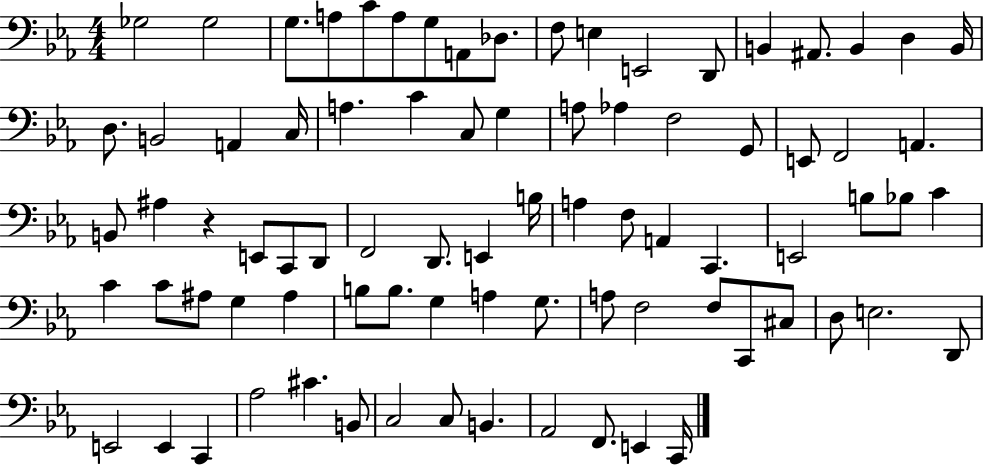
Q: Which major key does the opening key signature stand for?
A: Eb major